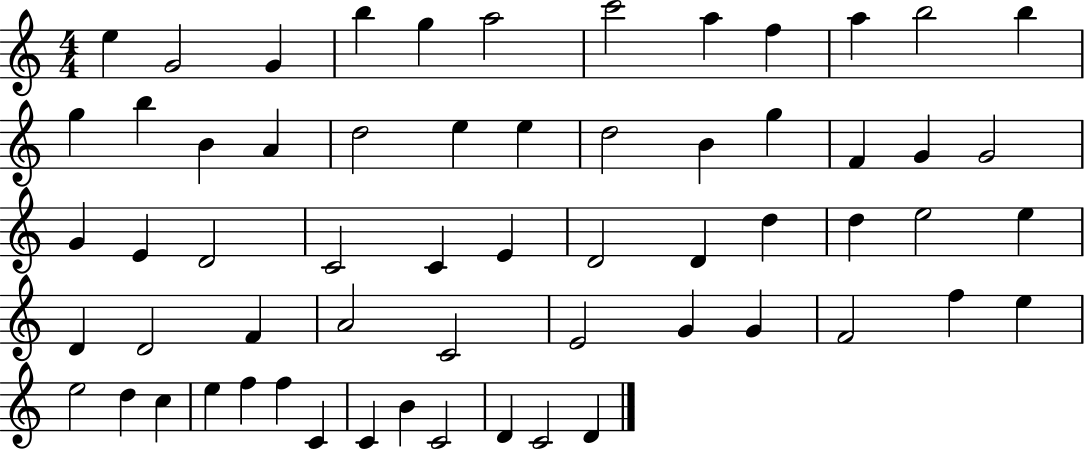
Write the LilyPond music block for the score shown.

{
  \clef treble
  \numericTimeSignature
  \time 4/4
  \key c \major
  e''4 g'2 g'4 | b''4 g''4 a''2 | c'''2 a''4 f''4 | a''4 b''2 b''4 | \break g''4 b''4 b'4 a'4 | d''2 e''4 e''4 | d''2 b'4 g''4 | f'4 g'4 g'2 | \break g'4 e'4 d'2 | c'2 c'4 e'4 | d'2 d'4 d''4 | d''4 e''2 e''4 | \break d'4 d'2 f'4 | a'2 c'2 | e'2 g'4 g'4 | f'2 f''4 e''4 | \break e''2 d''4 c''4 | e''4 f''4 f''4 c'4 | c'4 b'4 c'2 | d'4 c'2 d'4 | \break \bar "|."
}